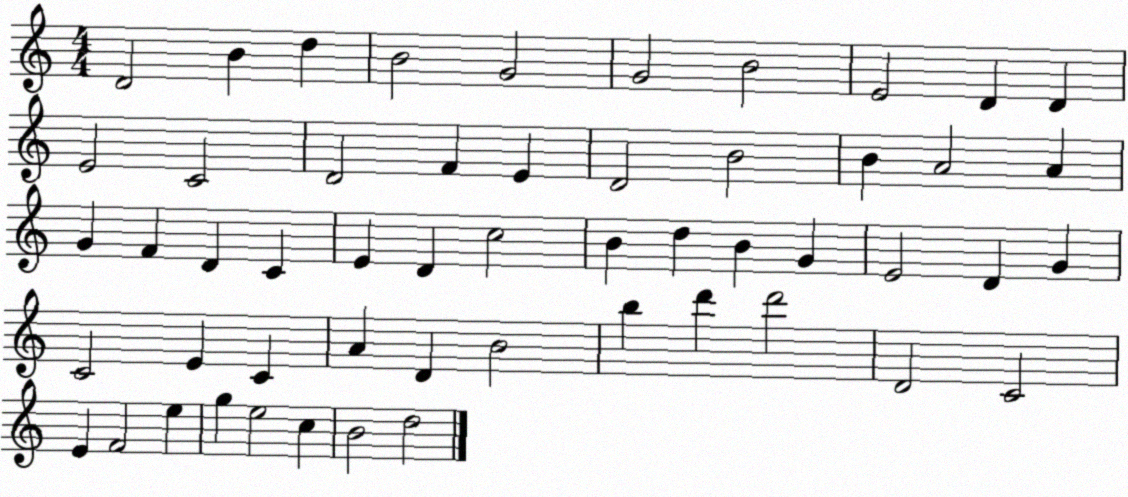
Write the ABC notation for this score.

X:1
T:
M:4/4
L:1/8
K:C
D4 B2 d2 | B4 G4 | G4 B4 | E4 D2 D2 |
E4 C4 | D4 F2 E2 | D4 B4 | B2 A4 A2 |
G2 F2 D2 C2 | E2 D2 c4 | B2 d2 B2 G2 | E4 D2 G2 |
C4 E2 C2 | A2 D2 B4 | b2 d'2 d'4 | D4 C4 |
E2 F4 e2 | g2 e4 c2 | B4 d4 |]